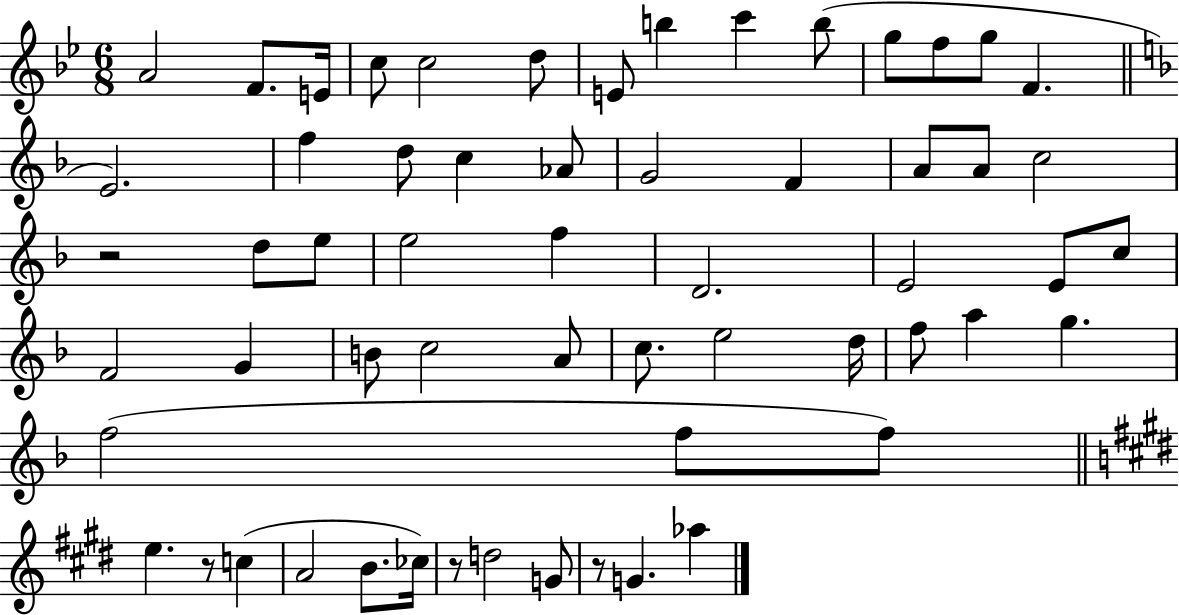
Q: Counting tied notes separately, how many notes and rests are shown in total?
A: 59